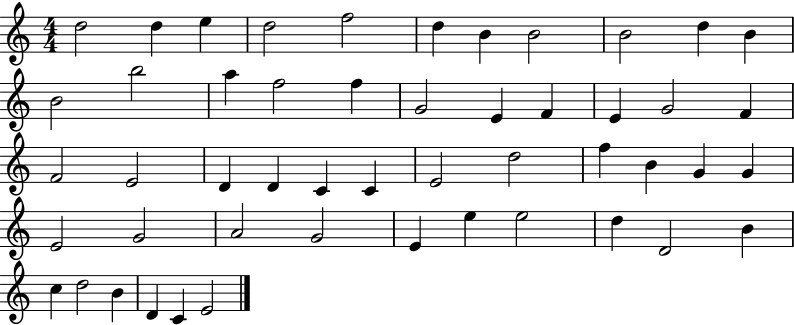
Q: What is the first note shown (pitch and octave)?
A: D5